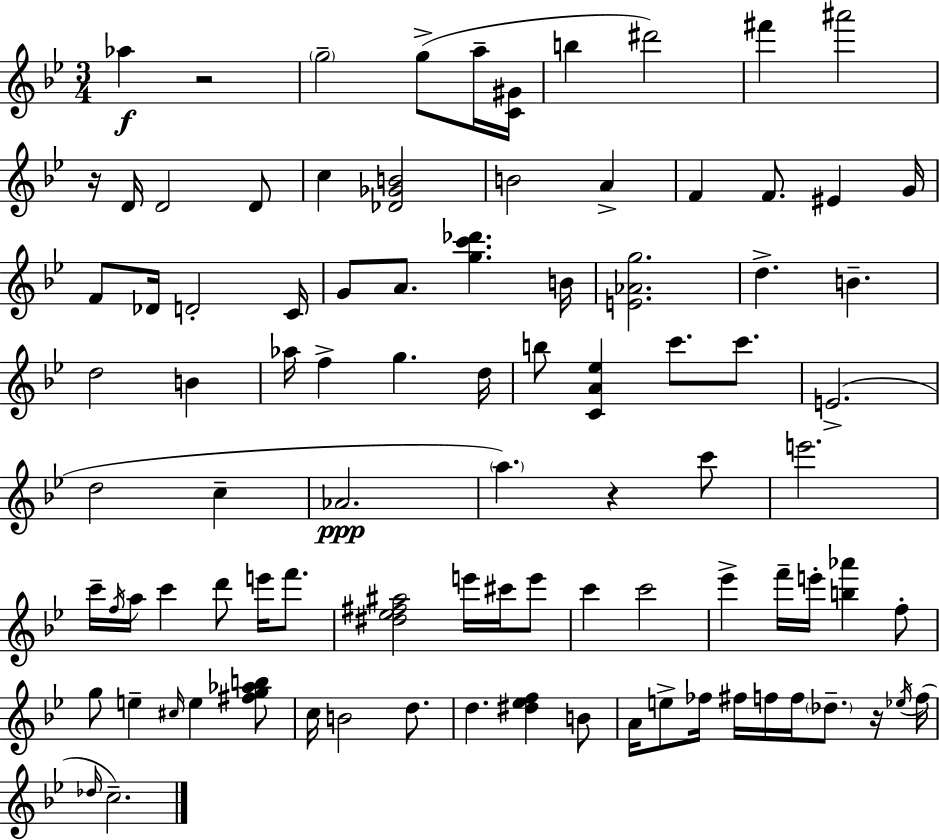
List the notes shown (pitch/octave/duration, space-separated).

Ab5/q R/h G5/h G5/e A5/s [C4,G#4]/s B5/q D#6/h F#6/q A#6/h R/s D4/s D4/h D4/e C5/q [Db4,Gb4,B4]/h B4/h A4/q F4/q F4/e. E#4/q G4/s F4/e Db4/s D4/h C4/s G4/e A4/e. [G5,C6,Db6]/q. B4/s [E4,Ab4,G5]/h. D5/q. B4/q. D5/h B4/q Ab5/s F5/q G5/q. D5/s B5/e [C4,A4,Eb5]/q C6/e. C6/e. E4/h. D5/h C5/q Ab4/h. A5/q. R/q C6/e E6/h. C6/s {F5/s} A5/s C6/q D6/e E6/s F6/e. [D#5,Eb5,F#5,A#5]/h E6/s C#6/s E6/e C6/q C6/h Eb6/q F6/s E6/s [B5,Ab6]/q F5/e G5/e E5/q {C#5/s} E5/q [F#5,G5,Ab5,B5]/e C5/s B4/h D5/e. D5/q. [D#5,Eb5,F5]/q B4/e A4/s E5/e Fb5/s F#5/s F5/s F5/s Db5/e. R/s {Eb5/s} F5/s {Db5/s} C5/h.